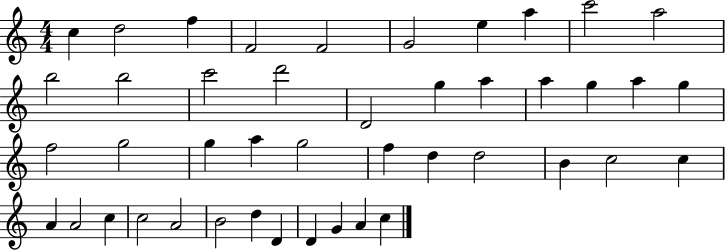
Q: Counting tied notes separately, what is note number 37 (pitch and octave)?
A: A4